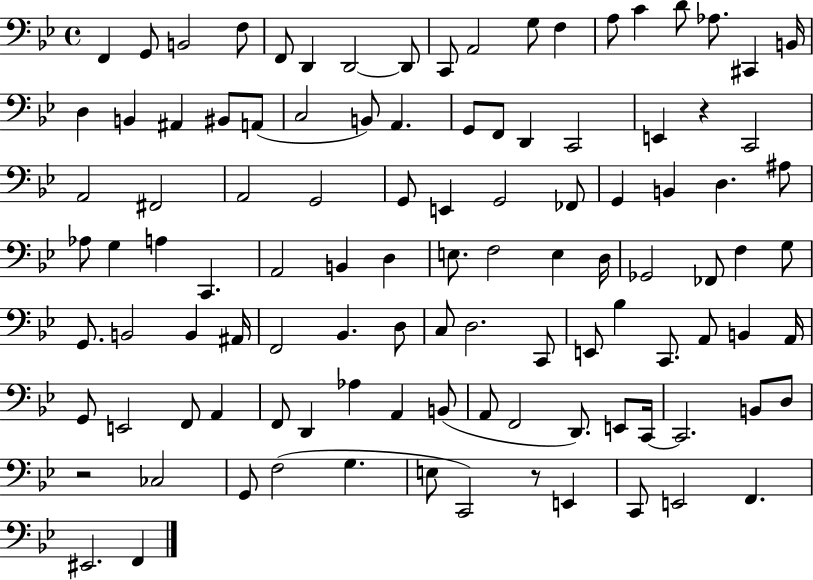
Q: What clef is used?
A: bass